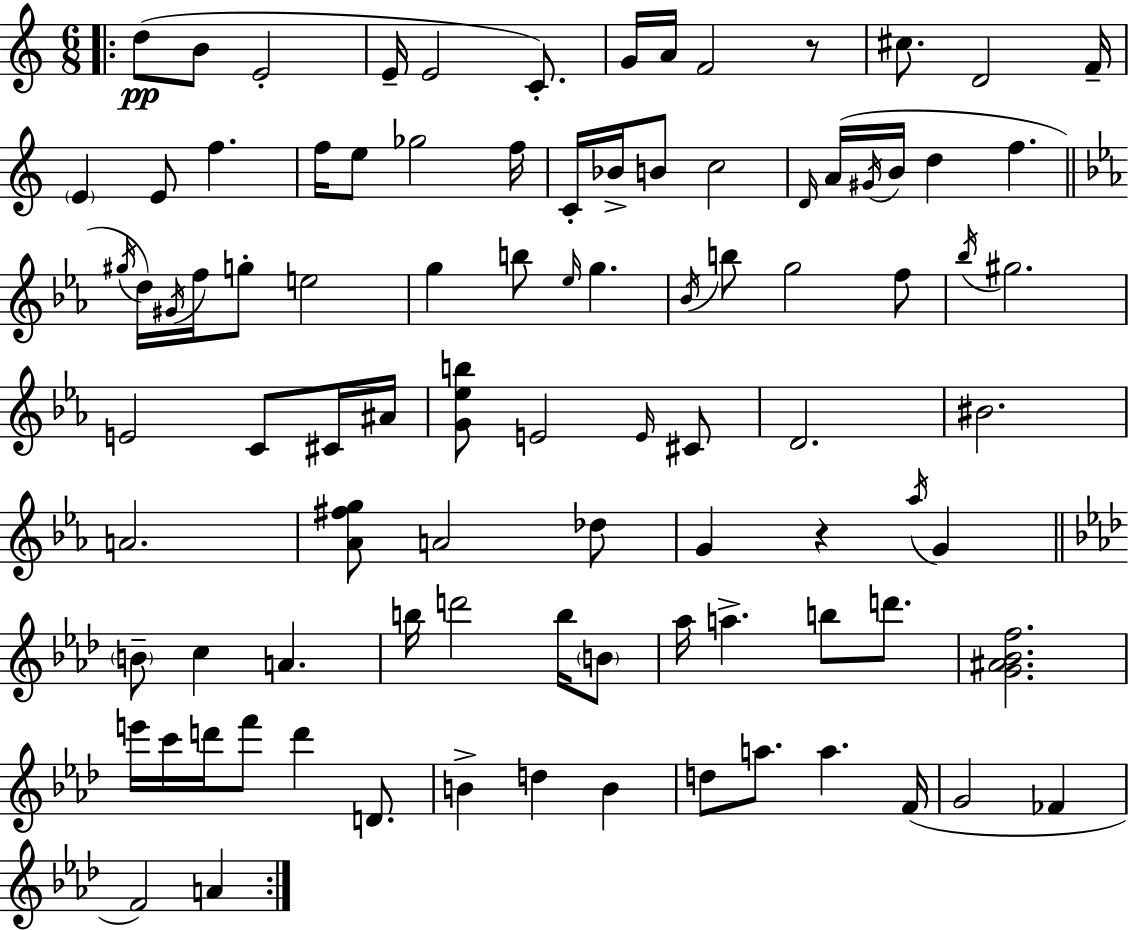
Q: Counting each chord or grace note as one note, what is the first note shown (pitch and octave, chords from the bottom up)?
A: D5